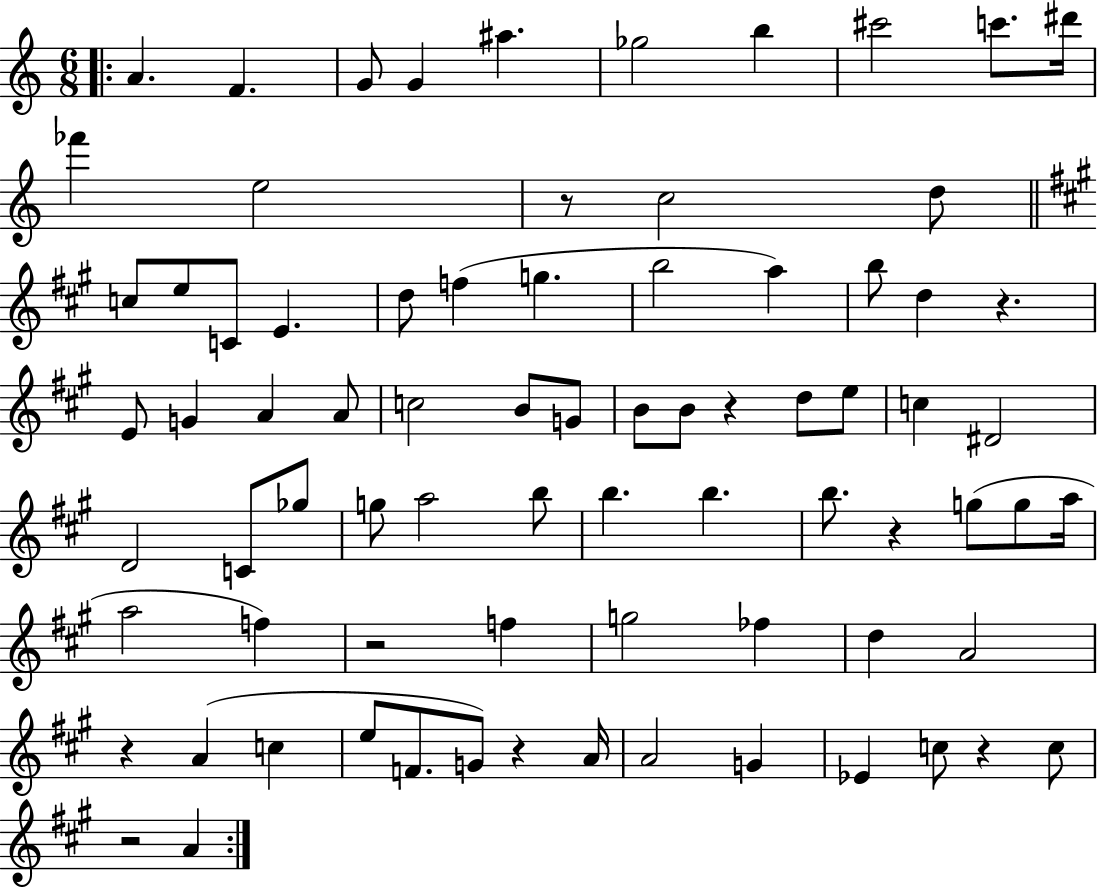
X:1
T:
M:6/8
L:1/8
K:C
|: A3 F3 | G G2 ^a3 | _g4 b2 | ^c'4 =c'3/2 ^d'/2 |
_f'2 e4 | z c4 d ||
K:A
=c e =C E3 | d (=f2 =g3 | b4 a2) | b d2 z3 |
E =G2 A2 A | =c4 B =G | B B z2 d e | =c2 ^D4 |
D4 =C _g | =g a4 b | b3 b3 | b3/2 z2 (=g =g a/2 |
a4 =f2) | z4 =f2 | =g4 _f2 | d2 A4 |
z2 (A2 =c2 | e =F3/2 =G) z2 A/2 | A4 =G2 | _E2 =c z2 =c |
z4 A2 :|